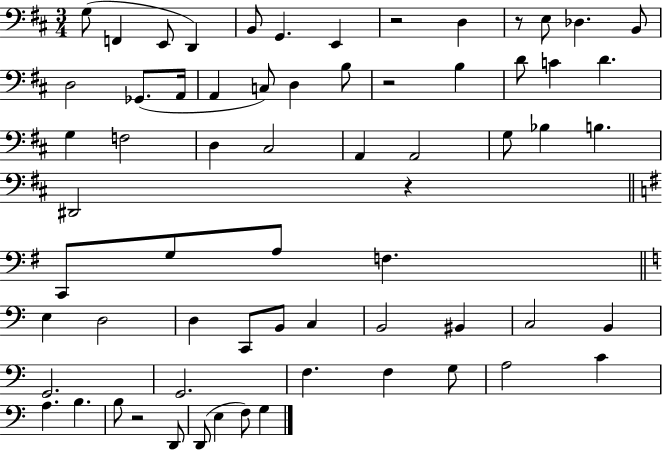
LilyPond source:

{
  \clef bass
  \numericTimeSignature
  \time 3/4
  \key d \major
  g8( f,4 e,8 d,4) | b,8 g,4. e,4 | r2 d4 | r8 e8 des4. b,8 | \break d2 ges,8.( a,16 | a,4 c8) d4 b8 | r2 b4 | d'8 c'4 d'4. | \break g4 f2 | d4 cis2 | a,4 a,2 | g8 bes4 b4. | \break dis,2 r4 | \bar "||" \break \key e \minor c,8 g8 a8 f4. | \bar "||" \break \key c \major e4 d2 | d4 c,8 b,8 c4 | b,2 bis,4 | c2 b,4 | \break g,2. | g,2. | f4. f4 g8 | a2 c'4 | \break a4. b4. | b8 r2 d,8 | d,8( e4 f8) g4 | \bar "|."
}